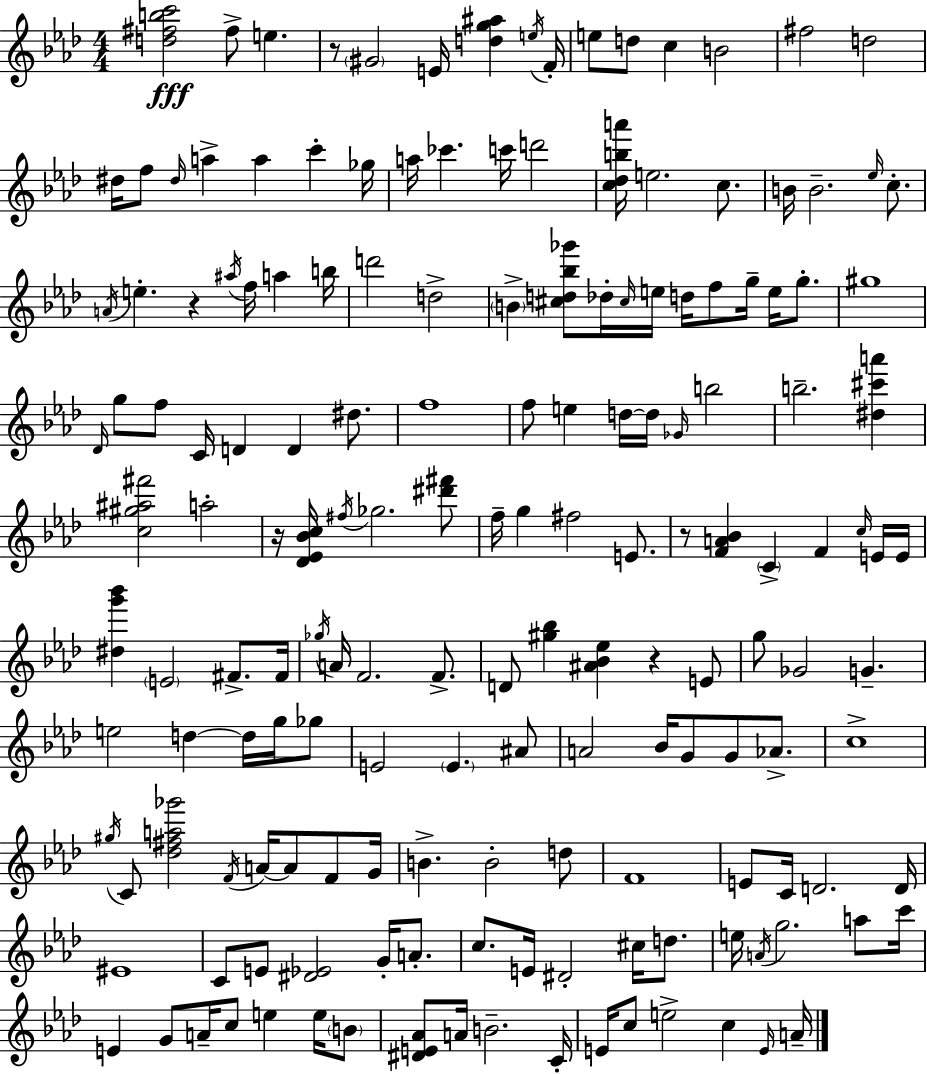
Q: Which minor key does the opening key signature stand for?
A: F minor